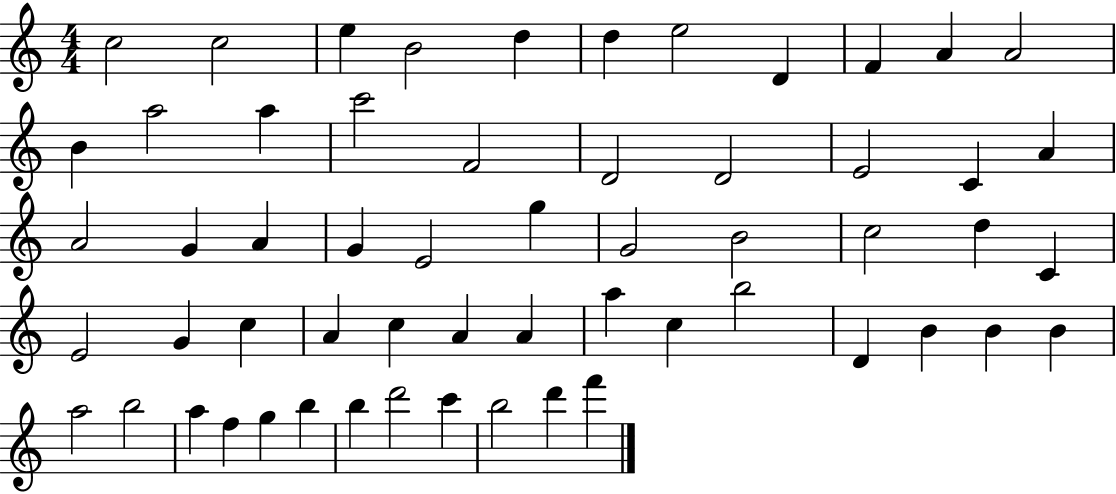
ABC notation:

X:1
T:
M:4/4
L:1/8
K:C
c4 c4 | e2 B4 d2 | d2 e4 D2 | F2 A2 A4 |
B2 a4 a2 | c'4 F4 | D4 D4 | E4 C2 A2 |
A4 G2 A2 | G2 E4 g2 | G4 B4 | c4 d2 C2 |
E4 G2 c2 | A2 c2 A2 A2 | a2 c2 b4 | D2 B2 B2 B2 |
a4 b4 | a2 f2 g2 b2 | b2 d'4 c'2 | b4 d'2 f'2 |]